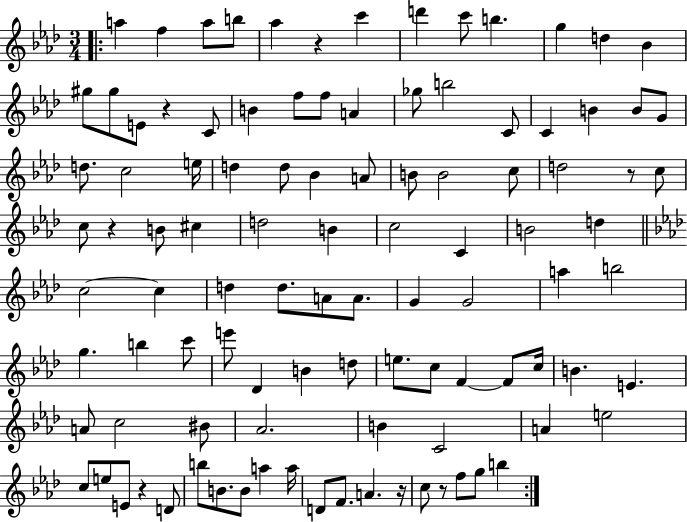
X:1
T:
M:3/4
L:1/8
K:Ab
|: =a2 f2 =a =b | a2 z2 c'2 | =d'2 c' =b3 | g2 =d2 B2 |
^g ^g =E z2 C | =B2 f f =A2 | _g =b4 C | C2 =B2 =B G |
=d3/2 c4 =e/2 | =d2 =d B2 =A | =B =B4 c | =d4 z c |
c z2 =B ^c2 | =d4 =B2 | c4 C2 | =B4 =d2 ||
K:Ab
c4- c2 | =d2 =d3/2 =A =A3/2 | G2 G4 | =a2 =b4 |
g3 =b2 c' | =e' D2 =B2 =d | =e3/2 c F2- F c/2 | =B3 =E3 |
=A c4 ^B | A6 | =B2 C4 | =A2 =e4 |
c =e =E z2 =D | =b =B3/2 =B =a2 =a/2 | =D F3/2 =A3 z/2 | c z f g =b2 :|